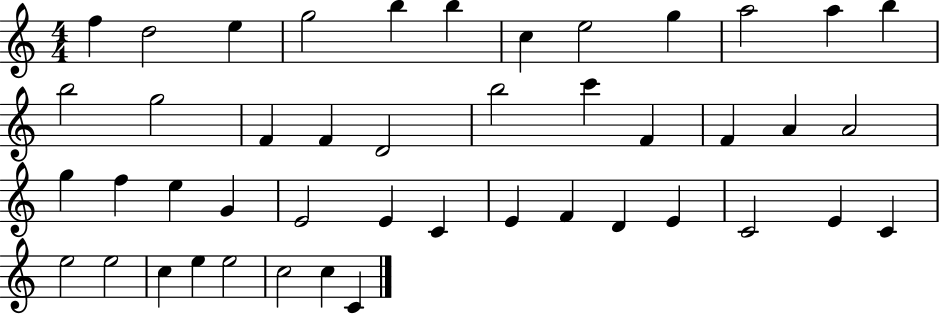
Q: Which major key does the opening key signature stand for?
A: C major